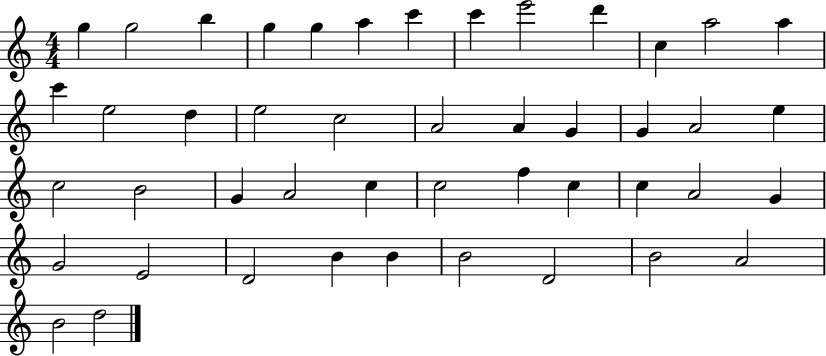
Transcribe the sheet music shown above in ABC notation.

X:1
T:
M:4/4
L:1/8
K:C
g2 g4 b2 | g2 g2 a2 c'2 | c'2 e'4 d'2 | c2 a4 a2 |
c'2 e4 d2 | e4 c4 | A4 A2 G2 | G2 A4 e2 |
c4 B4 | G2 A4 c2 | c4 f2 c2 | c2 A4 G2 |
G4 E4 | D4 B2 B2 | B4 D4 | B4 A4 |
B4 d4 |]